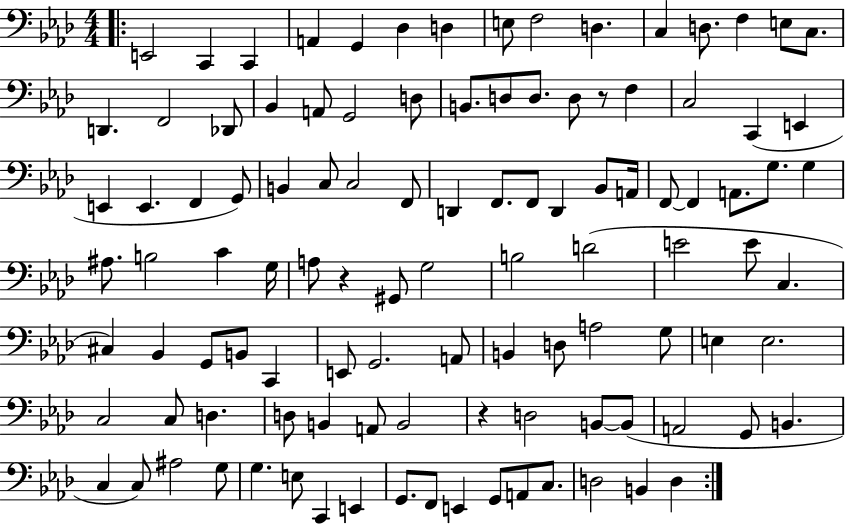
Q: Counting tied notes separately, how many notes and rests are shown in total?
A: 108